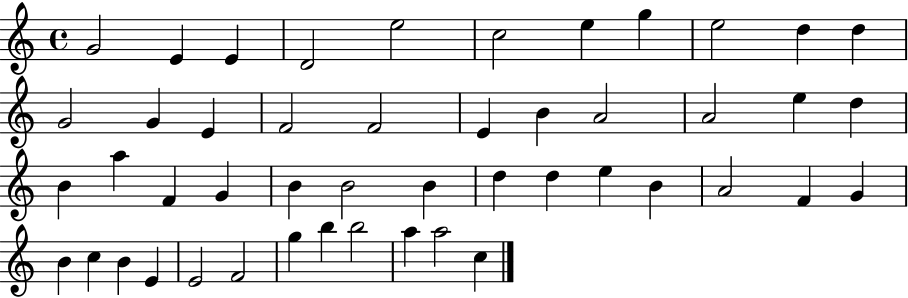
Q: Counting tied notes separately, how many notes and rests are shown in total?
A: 48